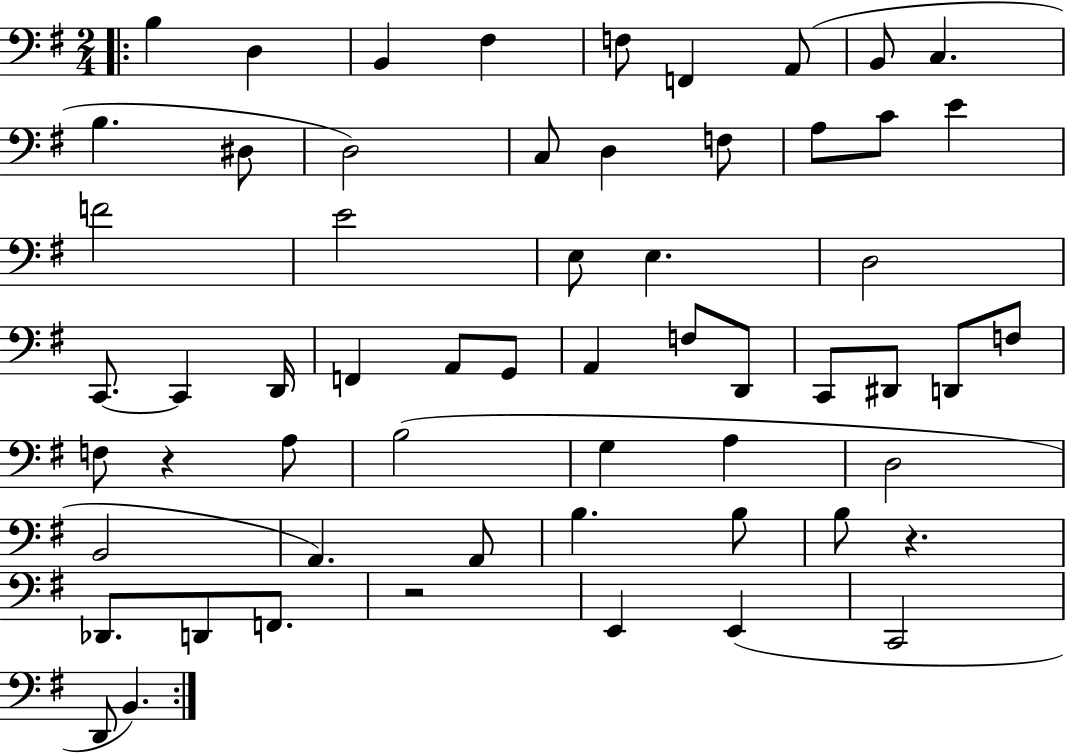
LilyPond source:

{
  \clef bass
  \numericTimeSignature
  \time 2/4
  \key g \major
  \repeat volta 2 { \bar ".|:" b4 d4 | b,4 fis4 | f8 f,4 a,8( | b,8 c4. | \break b4. dis8 | d2) | c8 d4 f8 | a8 c'8 e'4 | \break f'2 | e'2 | e8 e4. | d2 | \break c,8.~ c,4 d,16 | f,4 a,8 g,8 | a,4 f8 d,8 | c,8 dis,8 d,8 f8 | \break f8 r4 a8 | b2( | g4 a4 | d2 | \break b,2 | a,4.) a,8 | b4. b8 | b8 r4. | \break des,8. d,8 f,8. | r2 | e,4 e,4( | c,2 | \break d,8 b,4.) | }
}